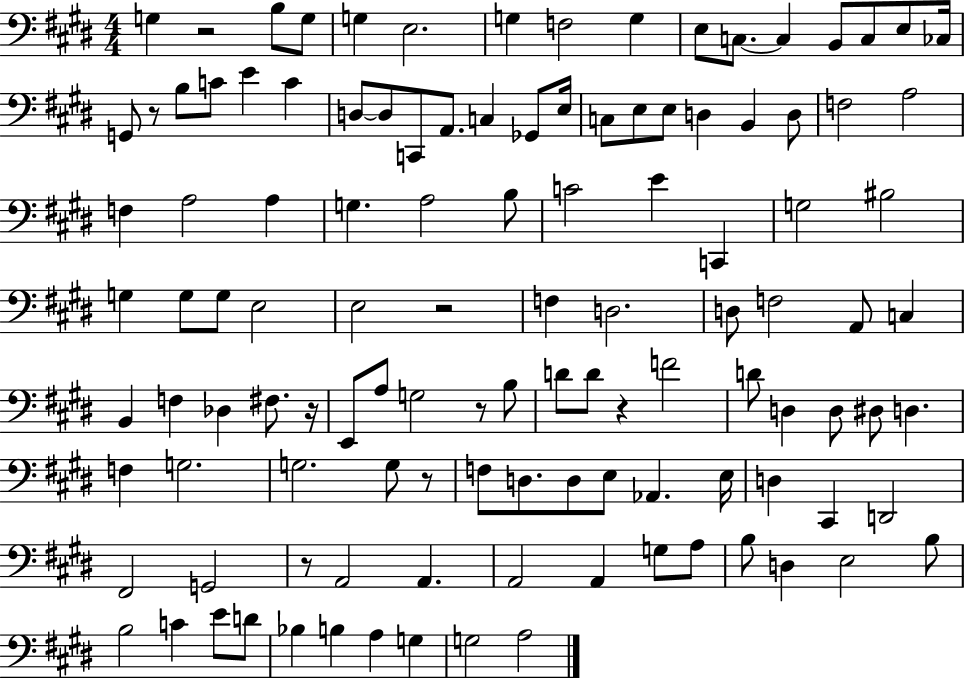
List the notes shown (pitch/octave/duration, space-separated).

G3/q R/h B3/e G3/e G3/q E3/h. G3/q F3/h G3/q E3/e C3/e. C3/q B2/e C3/e E3/e Cb3/s G2/e R/e B3/e C4/e E4/q C4/q D3/e D3/e C2/e A2/e. C3/q Gb2/e E3/s C3/e E3/e E3/e D3/q B2/q D3/e F3/h A3/h F3/q A3/h A3/q G3/q. A3/h B3/e C4/h E4/q C2/q G3/h B#3/h G3/q G3/e G3/e E3/h E3/h R/h F3/q D3/h. D3/e F3/h A2/e C3/q B2/q F3/q Db3/q F#3/e. R/s E2/e A3/e G3/h R/e B3/e D4/e D4/e R/q F4/h D4/e D3/q D3/e D#3/e D3/q. F3/q G3/h. G3/h. G3/e R/e F3/e D3/e. D3/e E3/e Ab2/q. E3/s D3/q C#2/q D2/h F#2/h G2/h R/e A2/h A2/q. A2/h A2/q G3/e A3/e B3/e D3/q E3/h B3/e B3/h C4/q E4/e D4/e Bb3/q B3/q A3/q G3/q G3/h A3/h